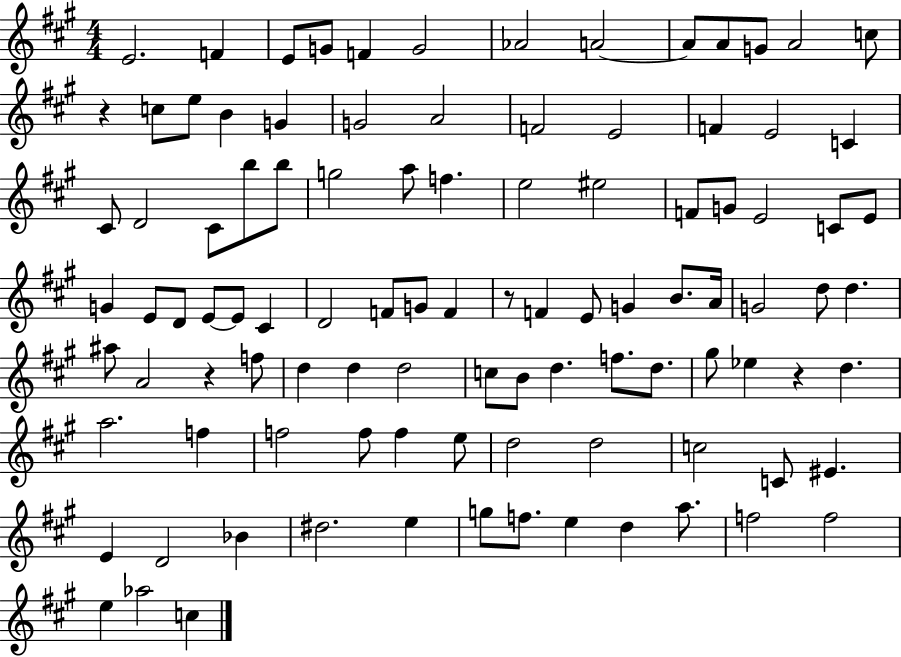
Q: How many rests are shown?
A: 4